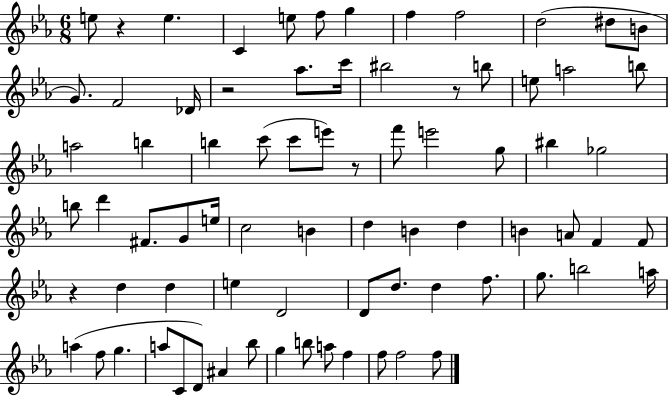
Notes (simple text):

E5/e R/q E5/q. C4/q E5/e F5/e G5/q F5/q F5/h D5/h D#5/e B4/e G4/e. F4/h Db4/s R/h Ab5/e. C6/s B#5/h R/e B5/e E5/e A5/h B5/e A5/h B5/q B5/q C6/e C6/e E6/e R/e F6/e E6/h G5/e B#5/q Gb5/h B5/e D6/q F#4/e. G4/e E5/s C5/h B4/q D5/q B4/q D5/q B4/q A4/e F4/q F4/e R/q D5/q D5/q E5/q D4/h D4/e D5/e. D5/q F5/e. G5/e. B5/h A5/s A5/q F5/e G5/q. A5/e C4/e D4/e A#4/q Bb5/e G5/q B5/e A5/e F5/q F5/e F5/h F5/e